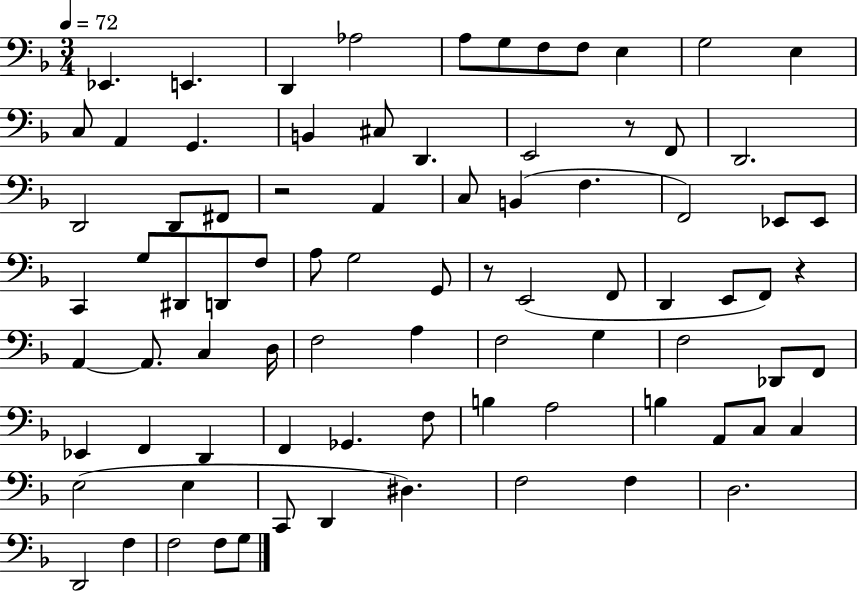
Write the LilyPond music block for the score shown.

{
  \clef bass
  \numericTimeSignature
  \time 3/4
  \key f \major
  \tempo 4 = 72
  ees,4. e,4. | d,4 aes2 | a8 g8 f8 f8 e4 | g2 e4 | \break c8 a,4 g,4. | b,4 cis8 d,4. | e,2 r8 f,8 | d,2. | \break d,2 d,8 fis,8 | r2 a,4 | c8 b,4( f4. | f,2) ees,8 ees,8 | \break c,4 g8 dis,8 d,8 f8 | a8 g2 g,8 | r8 e,2( f,8 | d,4 e,8 f,8) r4 | \break a,4~ a,8. c4 d16 | f2 a4 | f2 g4 | f2 des,8 f,8 | \break ees,4 f,4 d,4 | f,4 ges,4. f8 | b4 a2 | b4 a,8 c8 c4 | \break e2( e4 | c,8 d,4 dis4.) | f2 f4 | d2. | \break d,2 f4 | f2 f8 g8 | \bar "|."
}